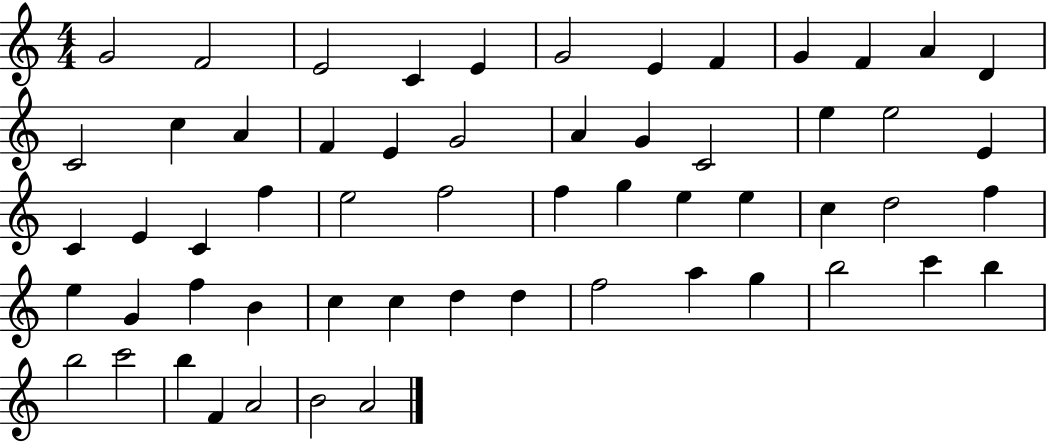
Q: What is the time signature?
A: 4/4